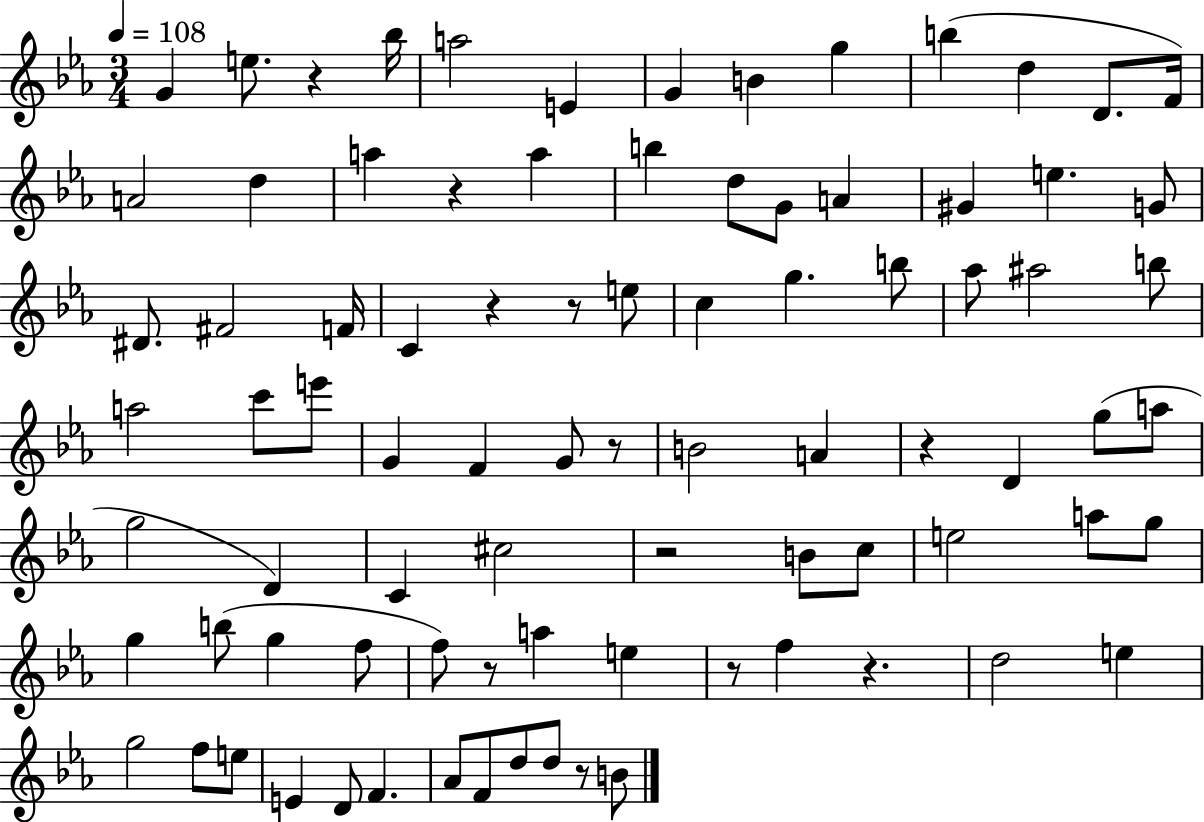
G4/q E5/e. R/q Bb5/s A5/h E4/q G4/q B4/q G5/q B5/q D5/q D4/e. F4/s A4/h D5/q A5/q R/q A5/q B5/q D5/e G4/e A4/q G#4/q E5/q. G4/e D#4/e. F#4/h F4/s C4/q R/q R/e E5/e C5/q G5/q. B5/e Ab5/e A#5/h B5/e A5/h C6/e E6/e G4/q F4/q G4/e R/e B4/h A4/q R/q D4/q G5/e A5/e G5/h D4/q C4/q C#5/h R/h B4/e C5/e E5/h A5/e G5/e G5/q B5/e G5/q F5/e F5/e R/e A5/q E5/q R/e F5/q R/q. D5/h E5/q G5/h F5/e E5/e E4/q D4/e F4/q. Ab4/e F4/e D5/e D5/e R/e B4/e